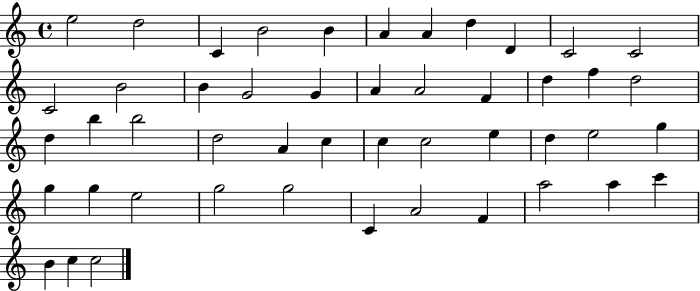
E5/h D5/h C4/q B4/h B4/q A4/q A4/q D5/q D4/q C4/h C4/h C4/h B4/h B4/q G4/h G4/q A4/q A4/h F4/q D5/q F5/q D5/h D5/q B5/q B5/h D5/h A4/q C5/q C5/q C5/h E5/q D5/q E5/h G5/q G5/q G5/q E5/h G5/h G5/h C4/q A4/h F4/q A5/h A5/q C6/q B4/q C5/q C5/h